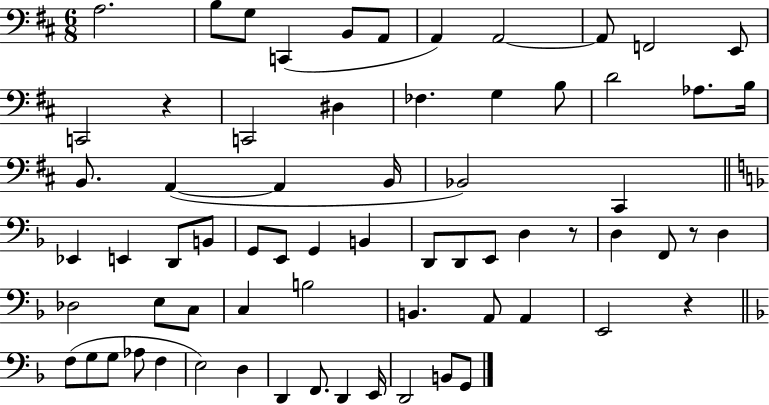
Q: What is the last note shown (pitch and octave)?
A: G2